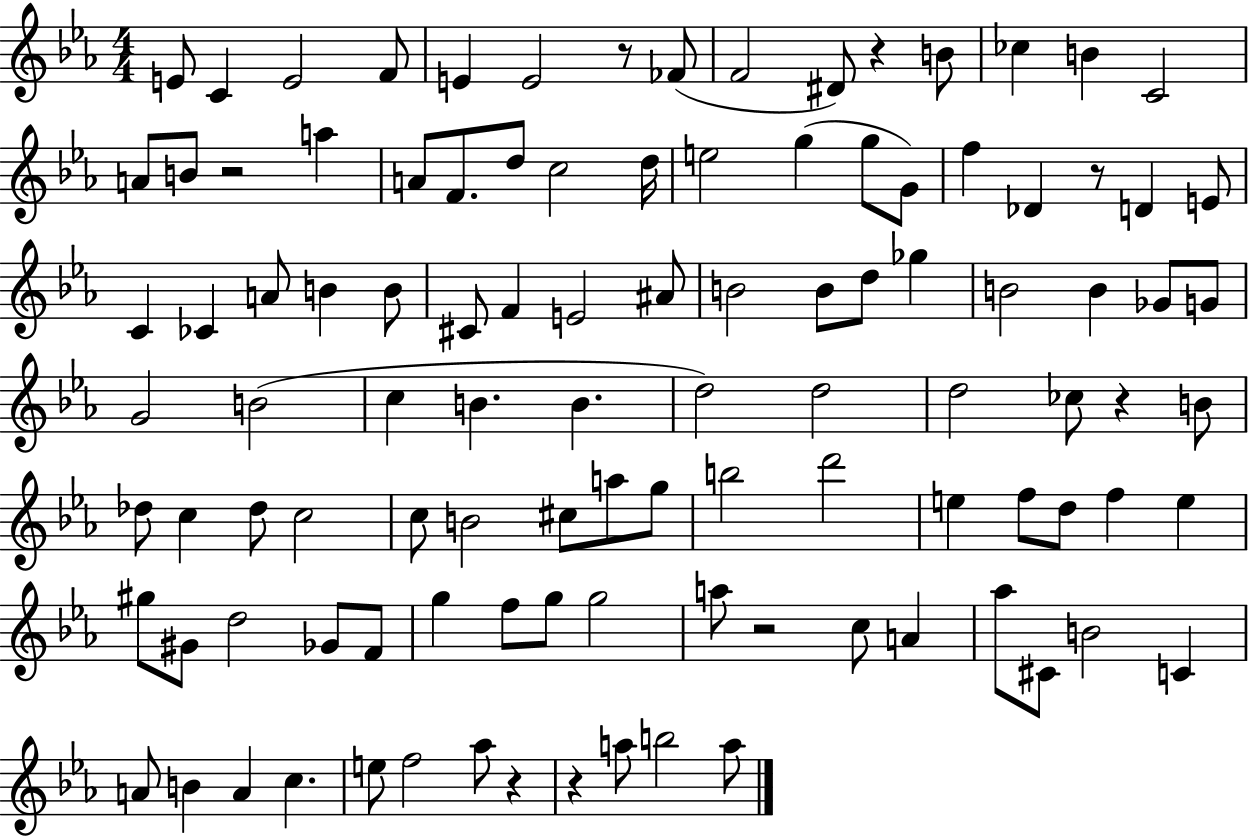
X:1
T:
M:4/4
L:1/8
K:Eb
=E C2 =E4 F | =E2 =E4 z (_F | F4 ^D) z2 =B | _c2 =B2 =C4 |
=A =B z4 =a2 | =A F3/2 d c4 d/2 | =e4 (g2 g G) | f2 _D2 z =D2 =E |
C2 _C2 =A =B2 =B | ^C F2 =E4 ^A | =B4 =B d _g2 | =B4 =B2 _G =G |
G4 (=B4 | c2 =B3 =B3 | d4) d4 | d4 _c z2 =B |
_d c2 _d c4 | c =B4 ^c =a g | =b4 d'4 | =e2 f d f2 =e2 |
^g ^G d4 _G F | g2 f g g4 | =a z4 c =A2 | a ^C =B4 =C2 |
=A =B2 =A2 c3 | =e f4 a z2 | z2 =a =b4 =a |]